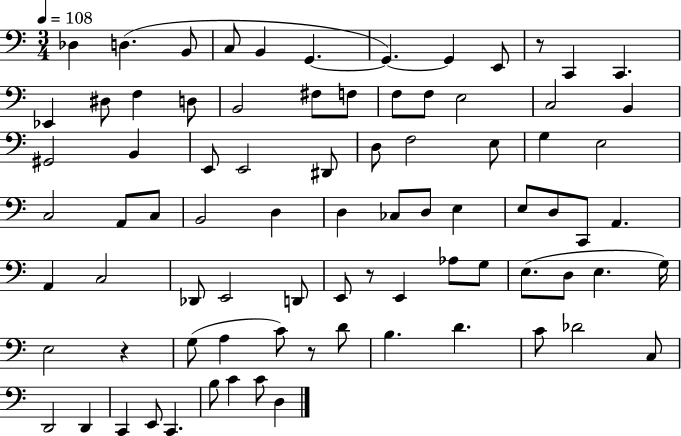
{
  \clef bass
  \numericTimeSignature
  \time 3/4
  \key c \major
  \tempo 4 = 108
  des4 d4.( b,8 | c8 b,4 g,4.~ | g,4.~) g,4 e,8 | r8 c,4 c,4. | \break ees,4 dis8 f4 d8 | b,2 fis8 f8 | f8 f8 e2 | c2 b,4 | \break gis,2 b,4 | e,8 e,2 dis,8 | d8 f2 e8 | g4 e2 | \break c2 a,8 c8 | b,2 d4 | d4 ces8 d8 e4 | e8 d8 c,8 a,4. | \break a,4 c2 | des,8 e,2 d,8 | e,8 r8 e,4 aes8 g8 | e8.( d8 e4. g16) | \break e2 r4 | g8( a4 c'8) r8 d'8 | b4. d'4. | c'8 des'2 c8 | \break d,2 d,4 | c,4 e,8 c,4. | b8 c'4 c'8 d4 | \bar "|."
}